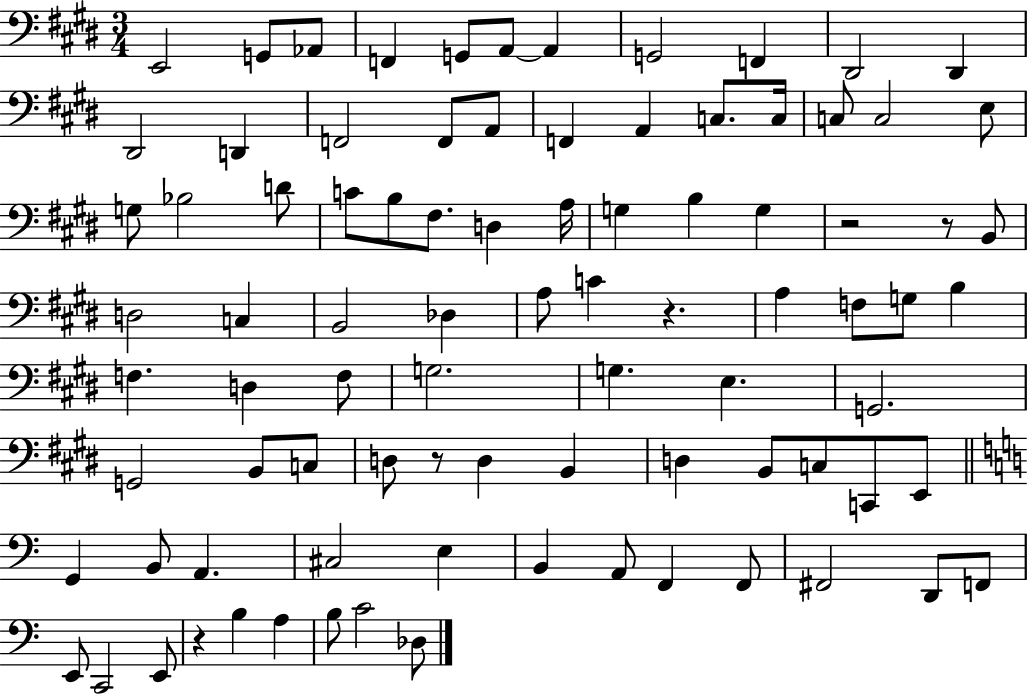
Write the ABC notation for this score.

X:1
T:
M:3/4
L:1/8
K:E clef=bass
E,,4 =G,, _A,, | =F,,2 =G,, A,,- A,,2 | =G,,4 =F,,2 | D,,4 D,,2 |
D,,4 =D,,2 | =F,,4 =F,, A,, | =F,,2 A,,2 =C,3/2 =C,/2 | =C, =C,4 E, |
=G, _B,4 =D | =C B, F,3/2 =D,2 A,/2 | =G,2 B,2 =G,2 | z4 z B,, |
=D,4 =C,2 | B,,4 _D,2 | A, =C2 z3 | A,2 =F, =G, B,2 |
=F,3 =D,2 =F, | =G,6 | =G,3 E,3 | =G,,6 |
=G,,4 B,, =C, | =D, z =D,2 B,,2 | =D,2 B,, =C, =C,, E,, ||
K:Am clef=bass
G,,2 B,, A,,3 | ^C,4 E,2 | B,,2 A,, F,,2 F,, | ^F,,4 D,, =F,, |
E,, C,,4 E,, | z2 B,2 A,2 | B, C4 _D, |]